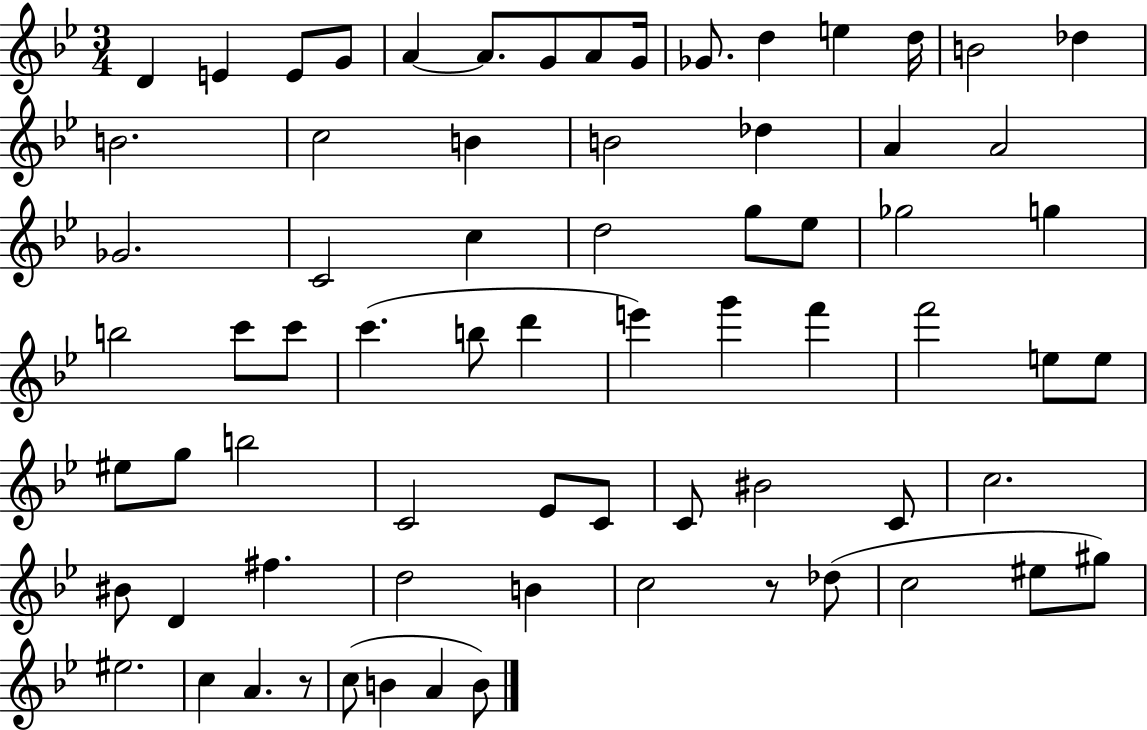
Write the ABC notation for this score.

X:1
T:
M:3/4
L:1/8
K:Bb
D2 =E2 =E G | A2- A3/2 G A G/2 | _G3/2 d2 =e2 d/2 | =B4 _d2 |
=B6 | c4 =B2 | =B4 _d2 | A2 A4 |
_G6 | C4 c2 | d4 g e | _g4 =g2 |
=b4 c' c' | (c'3 =b d'2 | =e'2) g'2 f'2 | f'4 =e =e |
^e g =b4 | C4 E C | C ^B4 C | c6 |
^B D2 ^f3 | d4 =B2 | c4 z (_d | c4 ^e ^g) |
^e6 | c2 A3 z | (c =B2 A2 =B) |]